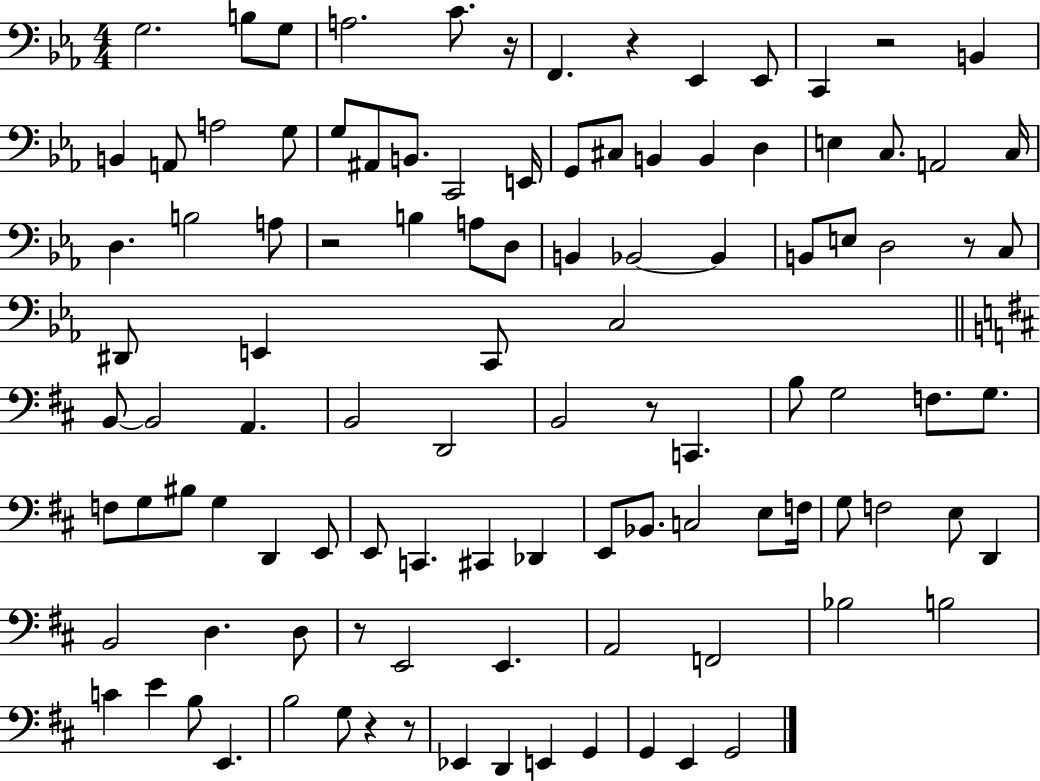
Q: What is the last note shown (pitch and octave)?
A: G2